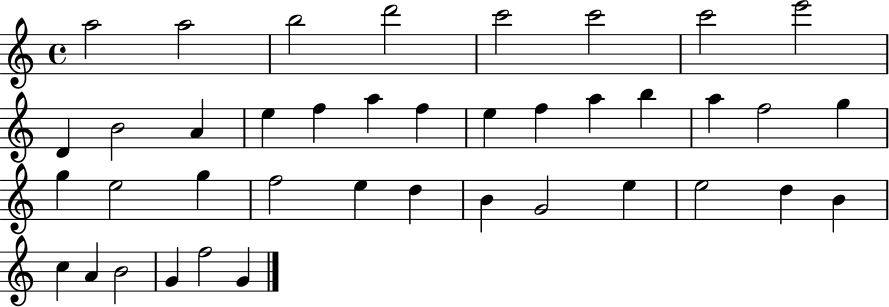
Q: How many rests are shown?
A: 0